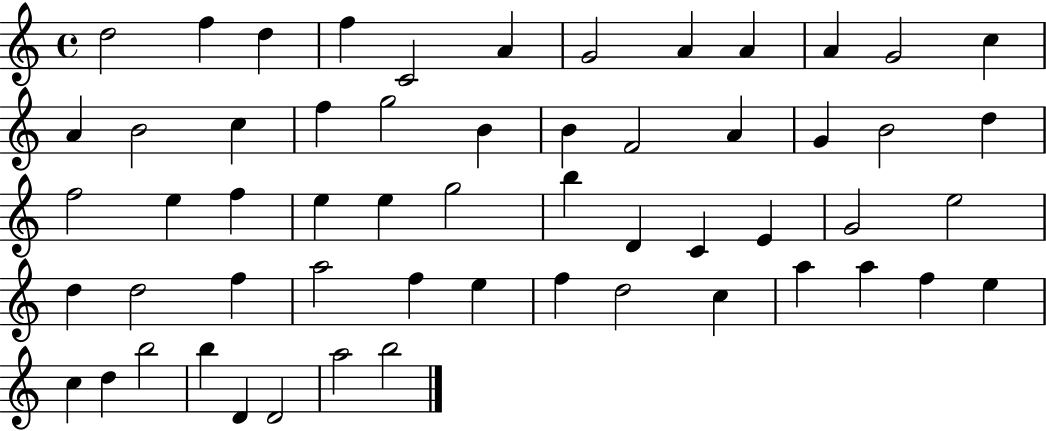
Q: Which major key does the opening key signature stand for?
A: C major